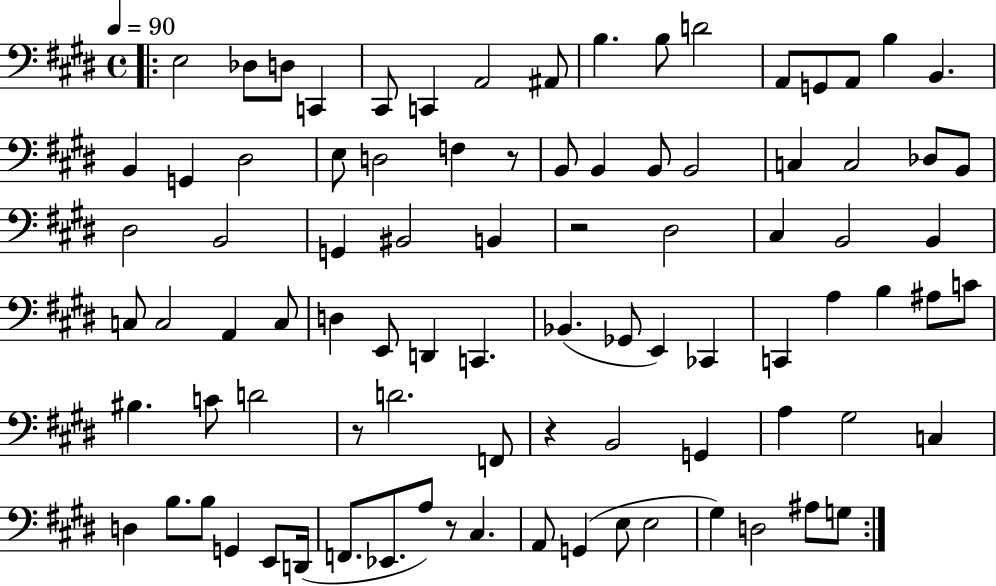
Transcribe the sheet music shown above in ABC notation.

X:1
T:
M:C
L:1/8
Q:1/4=90
K:E clef=bass
|: E,4 _D, =D, =C,,2 | C,, =C,,2 A,,4 ^A,, | B,3 B, =D4 | A,, =G,, A,, B,2 B,,3 |
B,,2 =G,,2 D,4 | E, =D,4 =F,2 z | B,, B,,2 B,, B,,4 | =C,2 =C,4 _D, B,, |
D,4 B,,4 | =G,,2 ^B,,4 =B,,2 | z4 D,4 | C,2 B,,4 B,,2 |
=C, =C,4 A,,2 =C, | =D,2 E,, =D,,2 =C,,3 | (_B,,3 _G,, E,,2) _C,,2 | =C,,2 A,2 B,2 ^A, =C |
^B,3 =C =D4 | z =D6 =F,, | z2 B,,4 =G,,2 | A,2 G,4 =C,2 |
=D,2 B,3/2 B, =G,,2 E,, (=D,,/2 | =F,,3/2 _E,,3/2 A,) z C,3 | A,, (=G,,2 E, E,4 | G,2) =D,4 ^A, =G, :|